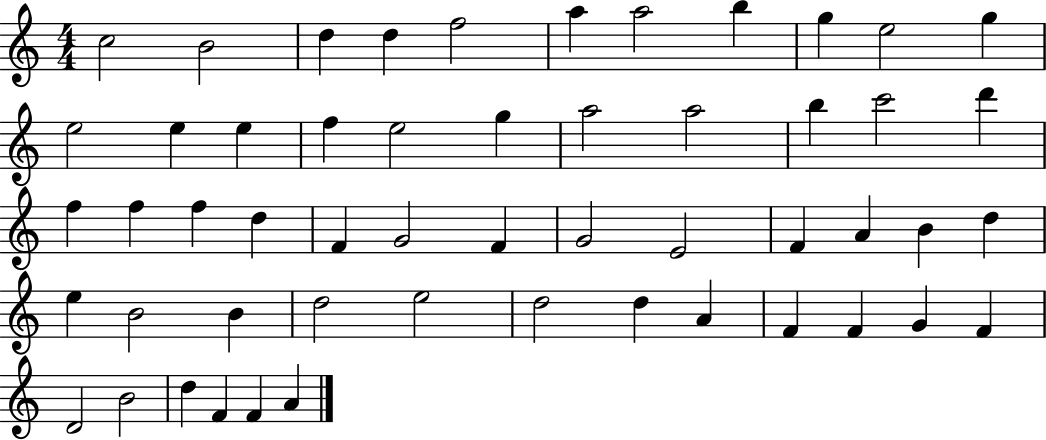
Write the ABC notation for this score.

X:1
T:
M:4/4
L:1/8
K:C
c4 B4 | d2 d2 f4 | a2 a4 b2 | g2 e4 g2 |
e4 e2 e2 | f2 e4 g2 | a4 a4 | b2 c'4 d'2 |
f2 f2 f2 d2 | F2 G4 F2 | G4 E4 | F2 A2 B2 d2 |
e2 B4 B2 | d4 e4 | d4 d2 A2 | F2 F2 G2 F2 |
D4 B4 | d2 F2 F2 A2 |]